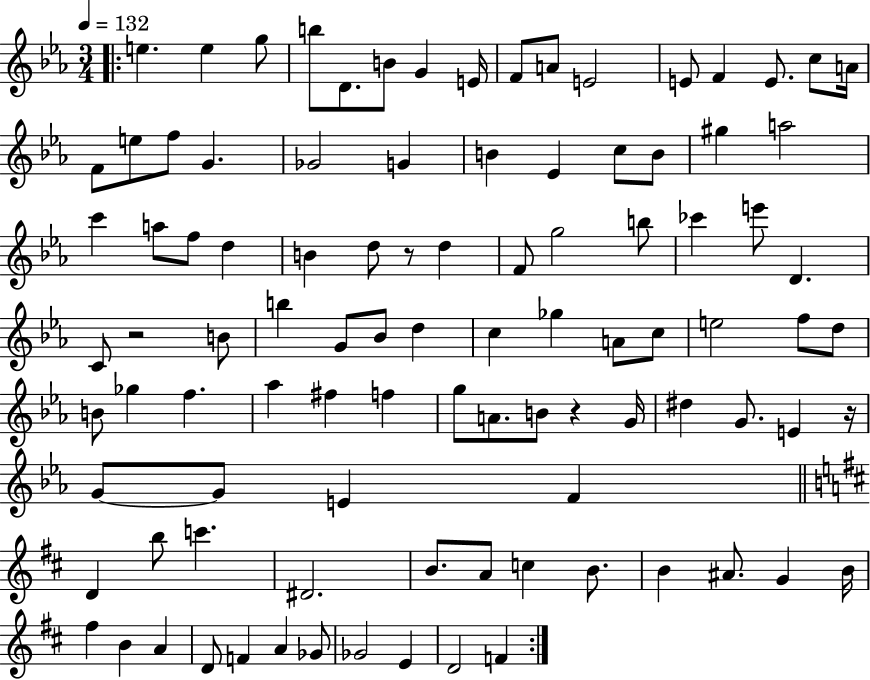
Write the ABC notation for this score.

X:1
T:
M:3/4
L:1/8
Q:1/4=132
K:Eb
|: =e3 =e2 g | =b D3/2 =B G2 =E/2 | F =A =E4 | =E F2 =E3/2 c =A/2 |
F =e f G3 | _G4 =G2 | =B2 E2 c =B | ^g2 =a4 |
c'2 =a f d2 | =B2 d z d2 | F g4 =b | _c'2 =e' D3 |
C z4 =B | =b2 G _B d2 | c2 _g2 =A c | =e4 f d |
=B _g2 f3 | a2 ^f2 =f2 | g =A3/2 =B z2 G/2 | ^d2 G3/2 =E2 z/2 |
G- G =E2 F2 ||
K:D
D2 b =c'3 | ^D6 | B3/2 A =c2 B3/2 | B2 ^A3/2 G2 B/2 |
f2 B2 A2 | D =F2 A2 _G | _G4 E2 | D4 =F2 :|